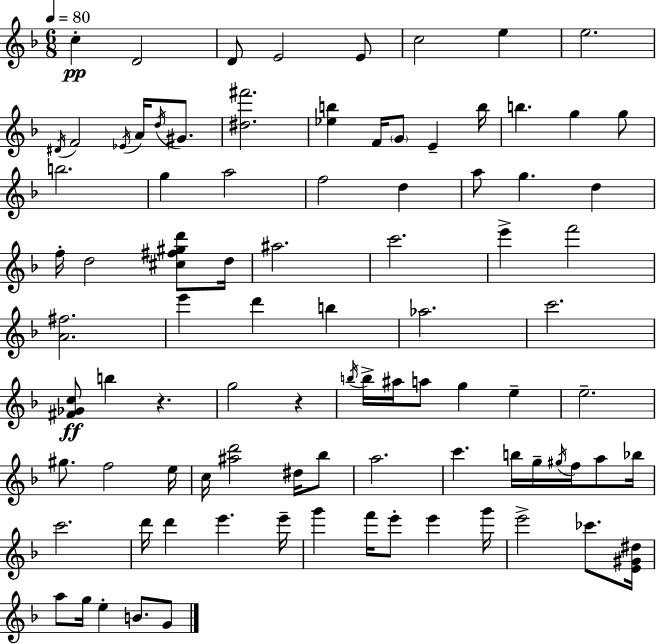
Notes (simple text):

C5/q D4/h D4/e E4/h E4/e C5/h E5/q E5/h. {D#4/s} F4/h {Eb4/s} A4/s {D5/s} G#4/e. [D#5,F#6]/h. [Eb5,B5]/q F4/s G4/e E4/q B5/s B5/q. G5/q G5/e B5/h. G5/q A5/h F5/h D5/q A5/e G5/q. D5/q F5/s D5/h [C#5,F#5,G#5,D6]/e D5/s A#5/h. C6/h. E6/q F6/h [A4,F#5]/h. E6/q D6/q B5/q Ab5/h. C6/h. [F#4,Gb4,C5]/e B5/q R/q. G5/h R/q {B5/s} B5/s A#5/s A5/e G5/q E5/q E5/h. G#5/e. F5/h E5/s C5/s [A#5,D6]/h D#5/s Bb5/e A5/h. C6/q. B5/s G5/s {G#5/s} F5/s A5/e Bb5/s C6/h. D6/s D6/q E6/q. E6/s G6/q F6/s E6/e E6/q G6/s E6/h Cb6/e. [E4,G#4,D#5]/s A5/e G5/s E5/q B4/e. G4/e